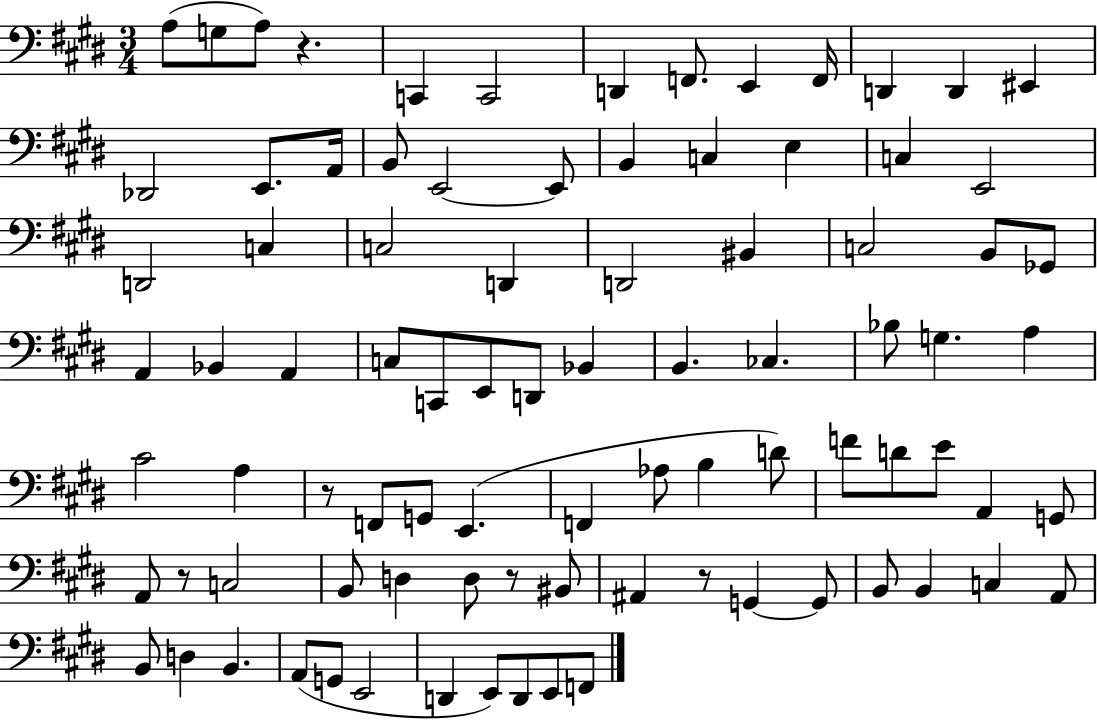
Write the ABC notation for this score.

X:1
T:
M:3/4
L:1/8
K:E clef=bass
(A, =G, A,) z3 | =C,,2 =C,,4 | =D,,2 =F,,3/2 E,,2 =F,,/2 | =D,,2 =D,,2 ^E,,2 |
_D,,4 E,,3/2 A,,/2 | B,, E,,4- E,, | B,,2 =C,2 E,2 | =C,2 E,,4 |
=D,,4 =C,2 | =C,4 =D,,2 | =D,,4 ^B,,2 | =C,4 B,, _G,, |
A,,2 _B,,2 A,,2 | =C, =C,, E,, =D,, _B,,2 | B,,3 _C,3 | _B, =G,3 A,2 |
C4 A,2 | z =F,, =G,, (E,,3 | =F,,2 _A, B,2 =D) | =F =D E A,,2 =G,, |
A,, z =C,4 | B,, =D,2 =D, z ^B,, | ^A,,2 z =G,,2- =G,, | B,, B,,2 =C,2 A,, |
B,, =D,2 B,,3 | (A,, =G,, E,,4 | =D,,2 E,,) =D,, E,, =F,, |]